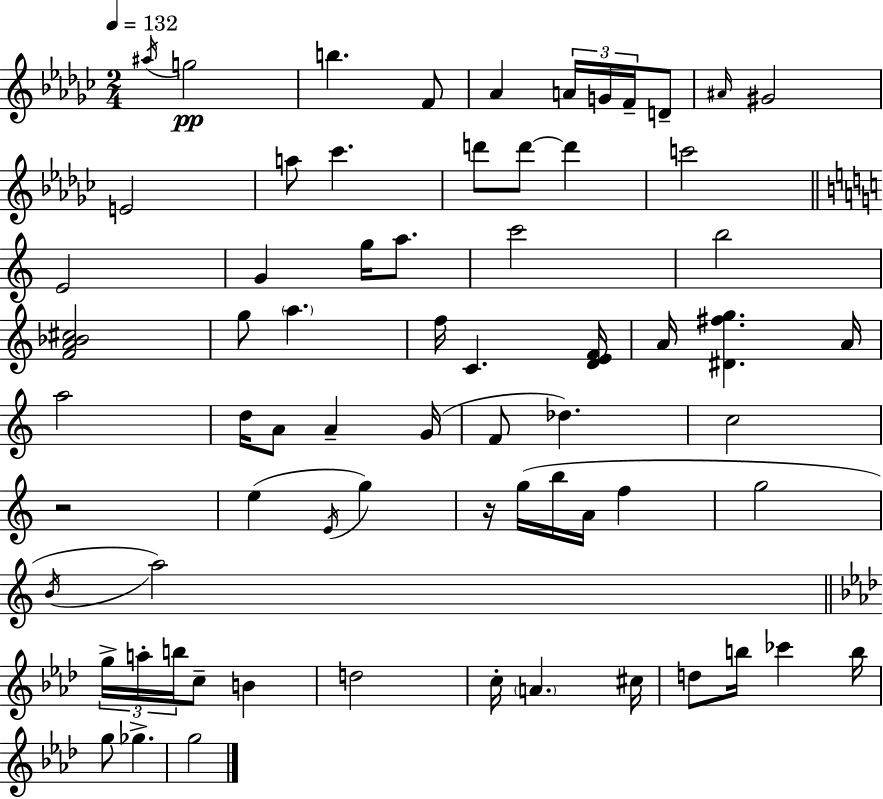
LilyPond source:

{
  \clef treble
  \numericTimeSignature
  \time 2/4
  \key ees \minor
  \tempo 4 = 132
  \acciaccatura { ais''16 }\pp g''2 | b''4. f'8 | aes'4 \tuplet 3/2 { a'16 g'16 f'16-- } d'8-- | \grace { ais'16 } gis'2 | \break e'2 | a''8 ces'''4. | d'''8 d'''8~ d'''4 | c'''2 | \break \bar "||" \break \key a \minor e'2 | g'4 g''16 a''8. | c'''2 | b''2 | \break <f' a' bes' cis''>2 | g''8 \parenthesize a''4. | f''16 c'4. <d' e' f'>16 | a'16 <dis' fis'' g''>4. a'16 | \break a''2 | d''16 a'8 a'4-- g'16( | f'8 des''4.) | c''2 | \break r2 | e''4( \acciaccatura { e'16 } g''4) | r16 g''16( b''16 a'16 f''4 | g''2 | \break \acciaccatura { b'16 }) a''2 | \bar "||" \break \key f \minor \tuplet 3/2 { g''16-> a''16-. b''16 } c''8-- b'4 | d''2 | c''16-. \parenthesize a'4. cis''16 | d''8 b''16 ces'''4 b''16 | \break g''8 ges''4.-> | g''2 | \bar "|."
}